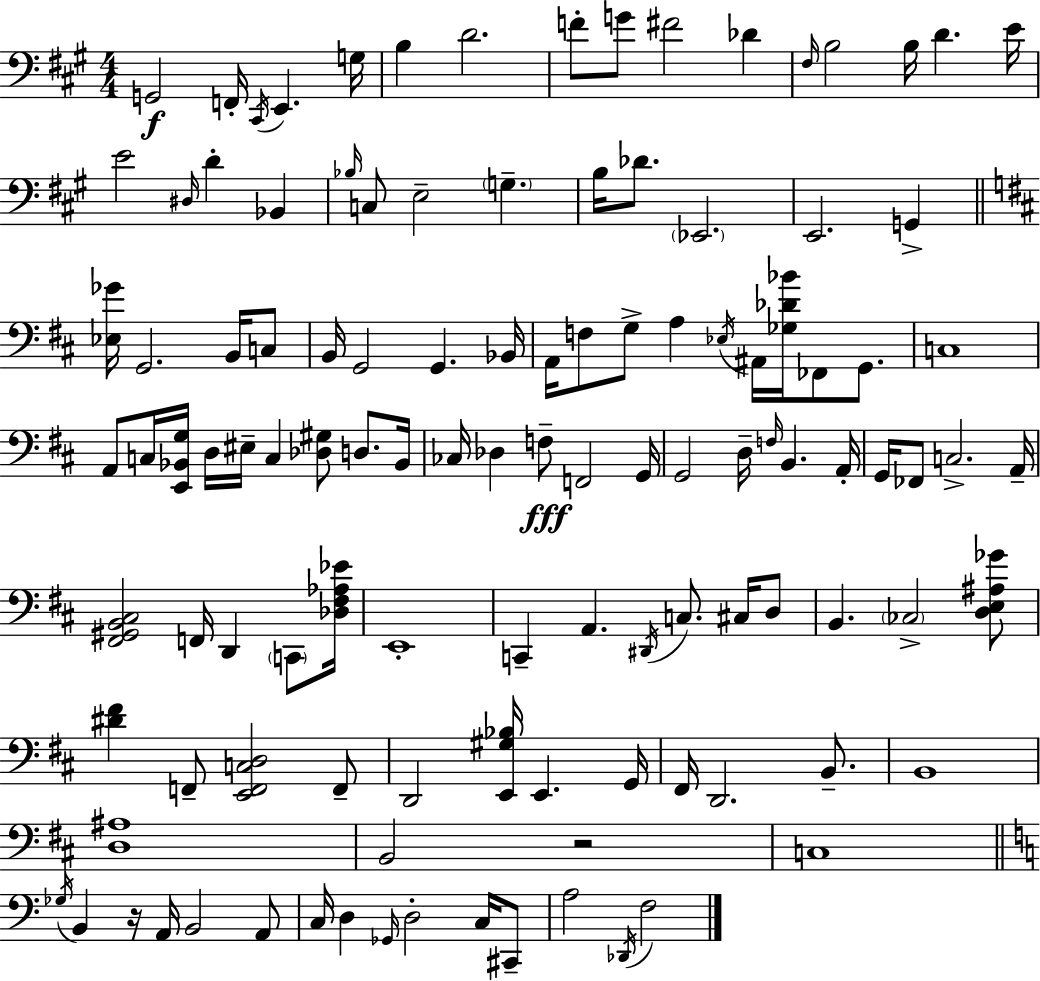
X:1
T:
M:4/4
L:1/8
K:A clef=bass
!f!=G,,4 .=F,,/2 {/C,,/2} E,,3 =G,/2 | B,2 D6 | .=F =G ^F4 _D2 | {F,/2} B,4 B,/2 D3 E/2 |
E4 {^D,/2} .=D2 _B,,2 | {_B,/2} =C, !tenuto!E,4 !tenuto!=G,3 | B,/2 _D3/2 _E,,6 | E,,6 !accent!=G,,2 ||
K:D clef=bass
[_E,_G]/2 =G,,6 B,,/2 =C, | B,,/2 G,,4 G,,3 _B,,/2 | A,,/2 =F, !accent!G, A,2 {/_E,/2} ^A,,/2 [_G,_D_B]/2 _F,, =G,,3/2 | =C,8 |
A,, =C,/2 [E,,_B,,G,]/2 D,/2 !tenuto!^E,/2 =C,2 [_D,^G,] =D,3/2 _B,,/2 | _C,/2 _D,2 !fff!!tenuto!=F, =F,,4 G,,/2 | G,,4 !tenuto!D,/2 {=F,/2} B,,3 .A,,/2 | G,,/2 _F,, !accent!=C,6 !tenuto!A,,/2 |
[F,,^G,,B,,C,]4 =F,,/2 D,,2 =C,, [_D,^F,_A,_E]/2 | .E,,8 | !tenuto!=C,,2 A,,3 {/^D,,/2} =C,3/2 ^C,/2 =D, | B,,3 !accent!_C,4 [D,E,^A,_G] |
[^DF]2 !tenuto!=F,, [E,,=F,,=C,=D,]4 !tenuto!=F,, | D,,4 [E,,^G,_B,]/2 E,,3 =G,,/2 | F,,/2 D,,6 !tenuto!B,,3/2 | B,,8 |
[D,^A,]8 | B,,4 z4 | =C,8 ||
K:C clef=bass
{/_G,/2} B,,2 z/2 A,,/2 B,,4 A,, | C,/2 D,2 {_G,,/2} .D,4 C,/2 !tenuto!^C,, | A,4 {/_D,,/2} F,4 |]